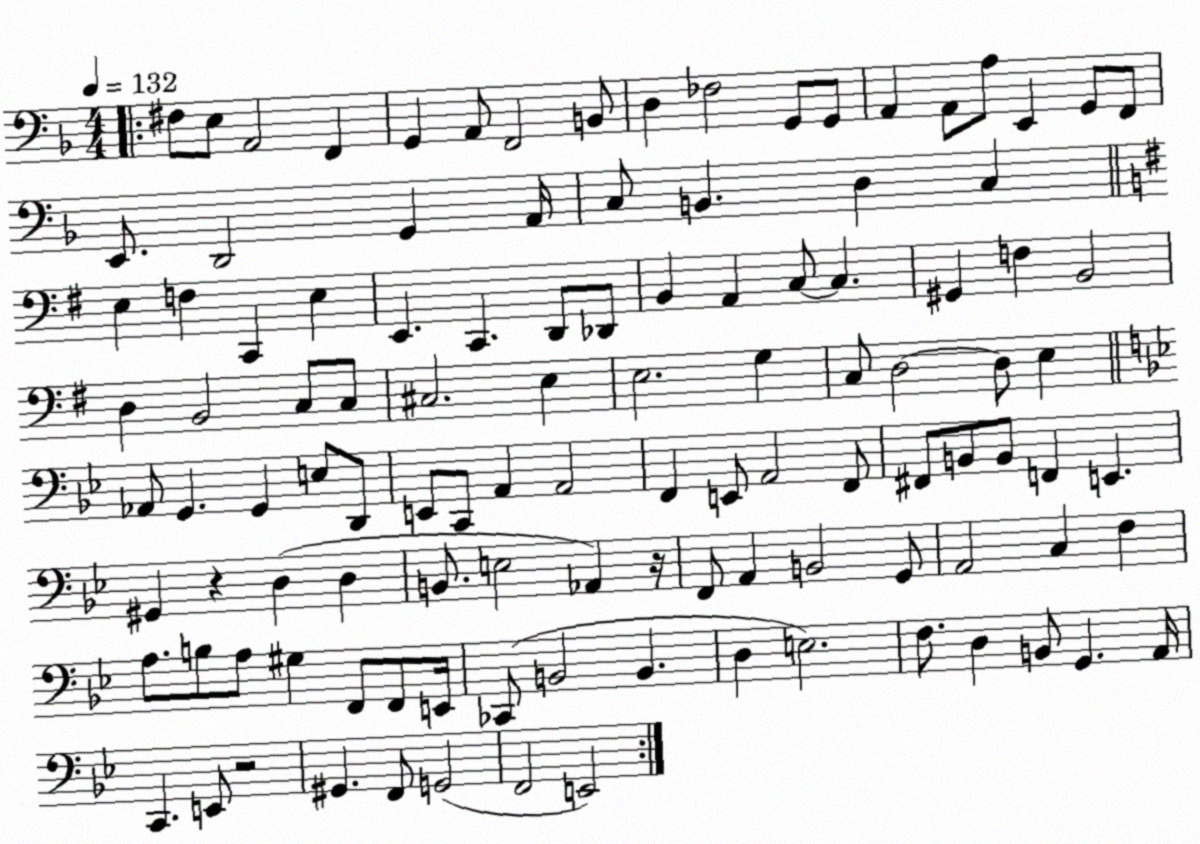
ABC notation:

X:1
T:
M:4/4
L:1/8
Q:1/4=132
K:F clef=bass
|: ^F, E, A,,4 =F,,2 | G,,2 A,, F,,4 =B,, | D,2 _F,4 G,, G,, | A,,2 A,, A, E,,2 G,, F,, |
E,,3/2 D,,4 G,,2 A,,/2 | C, =B,,3 D,2 C,2 ||
K:G clef=bass
E,2 =F,2 C,,2 E,2 | E,,3 C,,3 D,, _D,, | B,,2 A,,2 C,- C,3 | ^G,,2 =F,2 B,,4 |
D,2 B,,4 C, C, | ^C,6 E,2 | E,6 G,2 | C, D,4- D, E,2 ||
K:Bb clef=bass
_A,, G,,3 G,,2 =E, D,, | =E,, C,, A,,2 A,,4 | F,,2 =E,, A,,4 F,, | ^F,, =B,, =B,, =F,,2 =E,,3 |
^G,,2 z2 (D,2 D,2 | =B,,3/2 =E,4 _A,,2) z/2 | F,, A,,2 =B,,4 G,, | A,,4 C,2 F,2 |
A,3/2 =B, A, ^G,2 F,, F,, =E,,/2 | (_C,, =B,,4 =B,,3 | D,2 =E,6) | F,3/2 D,2 =B,, G,,3 A,,/2 |
C,,3 =E,, z4 | ^G,,3 F,, (=G,,4 | F,,4 =E,,4) :|